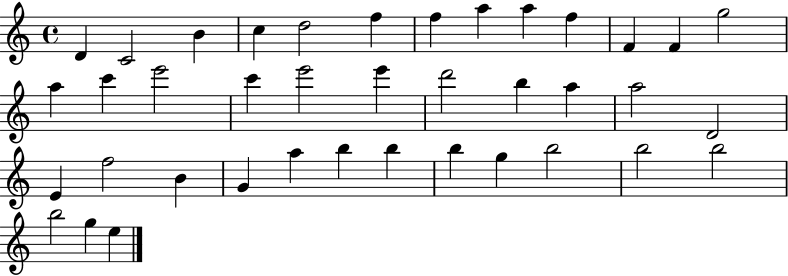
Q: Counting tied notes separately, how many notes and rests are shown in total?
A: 39